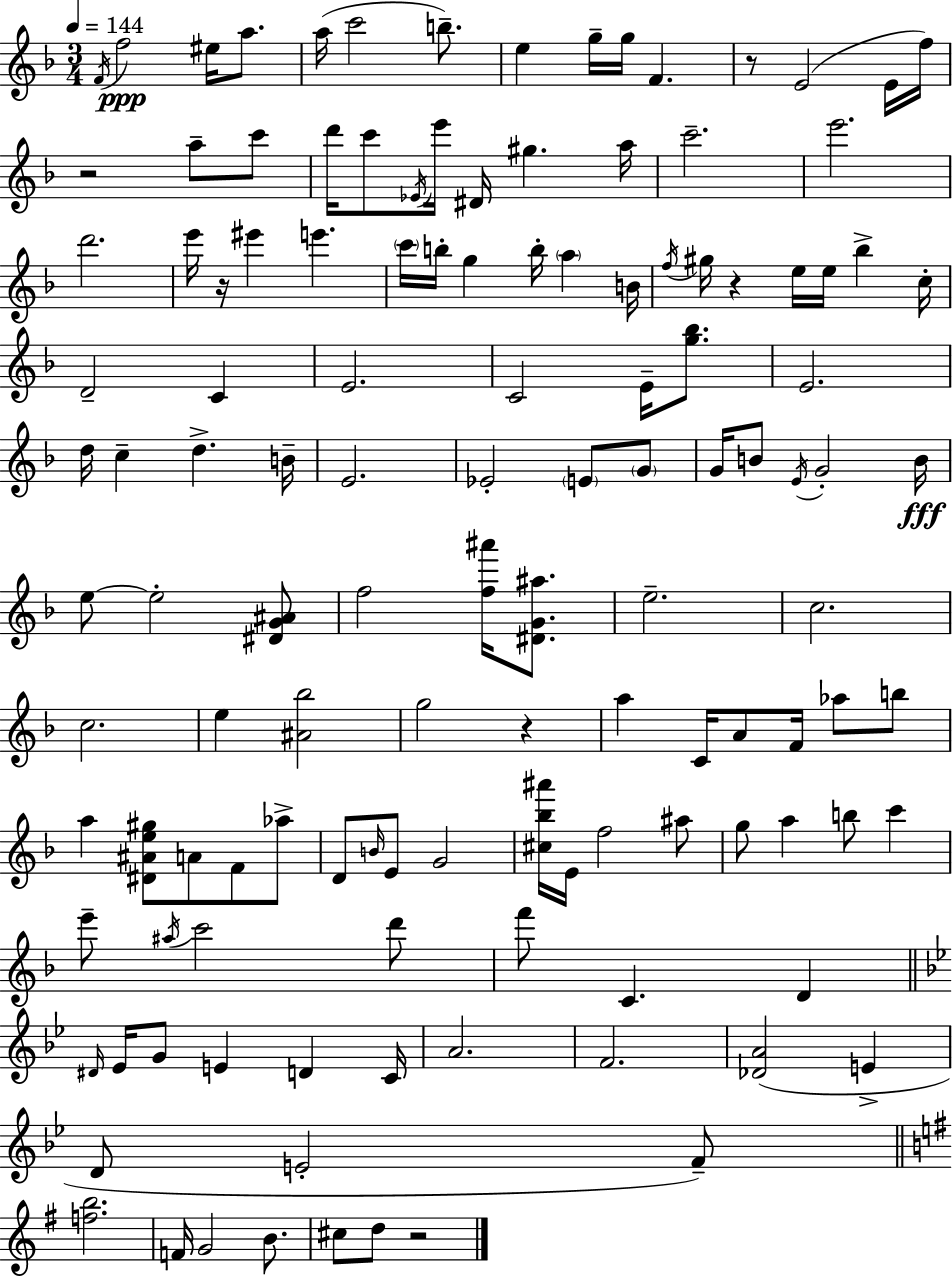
X:1
T:
M:3/4
L:1/8
Q:1/4=144
K:F
{/F/2} !ppp!f4 ^e/2 a3/2 | (a/2 c'4 !tenuto!=b3/2) | e2 !tenuto!g/2 g/2 F3 | z (E4 E/2 f/2) |
z4 !tenuto!a c' | d'/2 c' {/_E/2} =e'/2 ^D/2 ^g3 a/2 | !tenuto!c'6 | e'6 |
d'6 | e'/2 z/2 ^e'2 =e'3 | c'/2 .=b/2 g2 .=b/2 a2 =B/2 | {/f/2} ^g/2 z2 e/2 e/2 !accent!b2 .c/2 |
!tenuto!D4 C2 | E6 | C4 !tenuto!E/2 [gb]3/2 | E6 |
d/2 !tenuto!c2 !accent!d3 !tenuto!=B/2 | E6 | ._E4 =E G | G/2 =B {/E/2} .G4 !fff!=B/2 |
e- .e4 [^DG^A] | f4 [f^a']/2 [^DG^a]3/2 | !tenuto!e6 | c6 |
c6 | e2 [^Ab]4 | g4 z2 | a2 C/2 A F/2 _a =b |
a2 [^D^Ae^g] =A F !accent!_a | D {=B/2} E G4 | [^cb^a']/2 E/2 f4 ^a | g a2 =b c'2 |
!tenuto!e' {/^a/2} c'4 d' | f' C3 D2 ||
K:Bb
{^D/2} E/2 G =E2 =D2 C/2 | A6 | F6 | ([_DA]4 !accent!=E2 |
D .=E4 !tenuto!F) ||
K:G
[=fb]6 | =F/2 G4 B3/2 | ^c d z4 |]